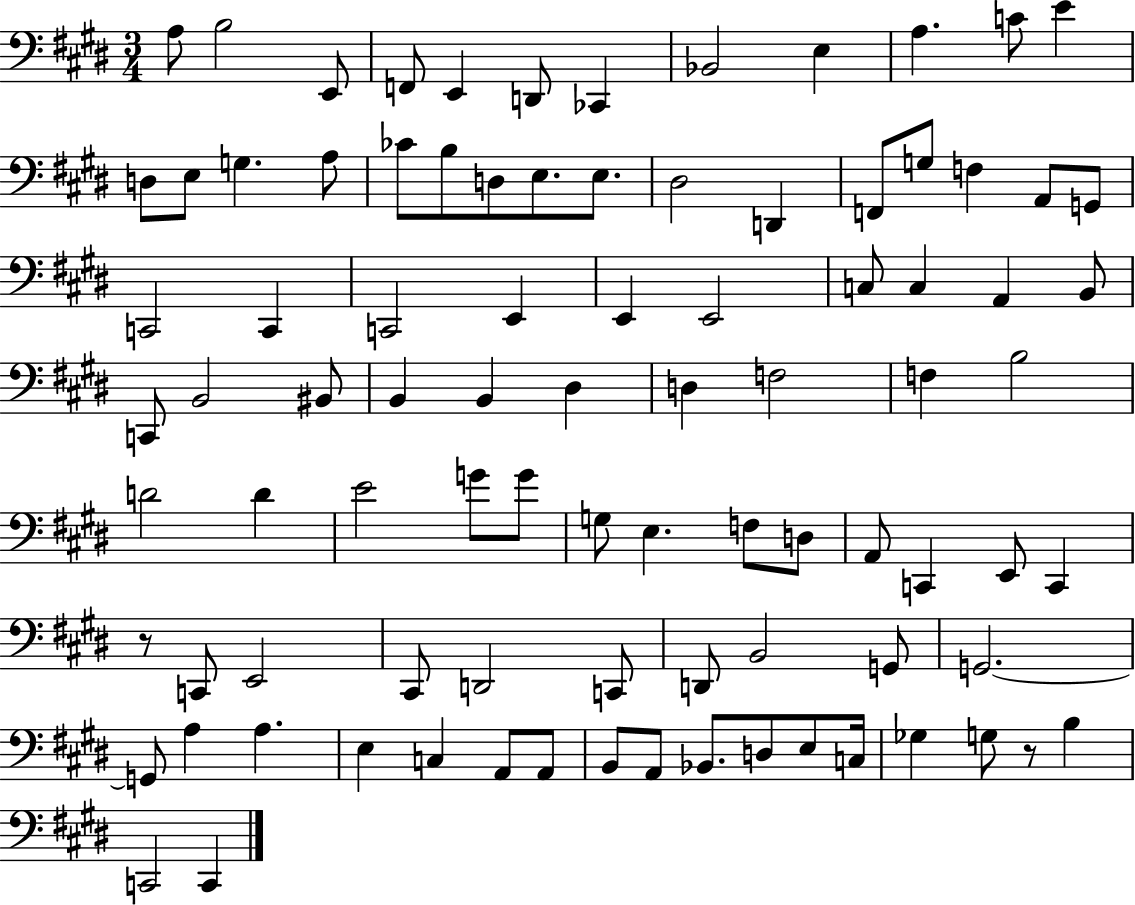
X:1
T:
M:3/4
L:1/8
K:E clef=bass
A, B,4 E,, | =F,, E,,2 =D,, _C,,2 | _B,,4 E,2 | A,3 =C E2 |
=D, E, =G,3 A, | _C B, =D, E,3/2 E,3/2 | D,4 =D,,2 | =F,, =G, =F,2 A,, =G,, |
=C,,4 =C,,2 | =C,,4 E,,2 | E,,2 E,,4 | =C, =C,2 A,,2 B,, |
=C,, B,,4 ^B,, | B,,2 B,,2 D,2 | =D,2 =F,4 | =F,2 B,4 |
=D4 =D2 | E4 =G =G | =G, E,3 =F, =D, | A,, =C,,2 E,, =C,,2 |
z =C,, E,,4 | C,, =D,,4 =C,, | =D,, B,,4 =G,, | =G,,6- |
=G,, A,2 A,3 | E,2 =C,2 A,, A,, | B,, A,, _B,,3/2 =D, E, =C,/2 | _G,2 =G, z B,2 |
=C,,4 =C,,2 |]